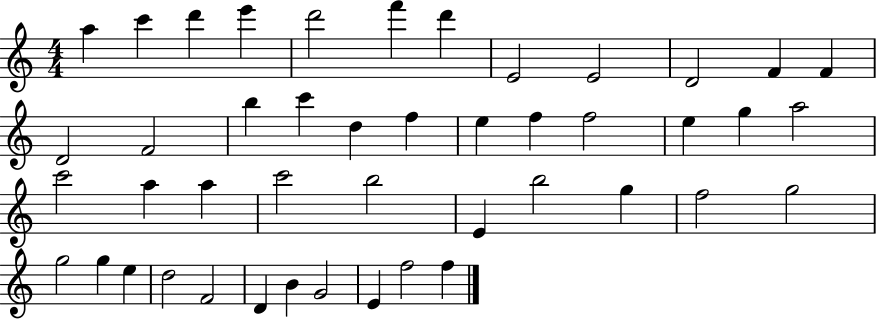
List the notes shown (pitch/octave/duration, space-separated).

A5/q C6/q D6/q E6/q D6/h F6/q D6/q E4/h E4/h D4/h F4/q F4/q D4/h F4/h B5/q C6/q D5/q F5/q E5/q F5/q F5/h E5/q G5/q A5/h C6/h A5/q A5/q C6/h B5/h E4/q B5/h G5/q F5/h G5/h G5/h G5/q E5/q D5/h F4/h D4/q B4/q G4/h E4/q F5/h F5/q